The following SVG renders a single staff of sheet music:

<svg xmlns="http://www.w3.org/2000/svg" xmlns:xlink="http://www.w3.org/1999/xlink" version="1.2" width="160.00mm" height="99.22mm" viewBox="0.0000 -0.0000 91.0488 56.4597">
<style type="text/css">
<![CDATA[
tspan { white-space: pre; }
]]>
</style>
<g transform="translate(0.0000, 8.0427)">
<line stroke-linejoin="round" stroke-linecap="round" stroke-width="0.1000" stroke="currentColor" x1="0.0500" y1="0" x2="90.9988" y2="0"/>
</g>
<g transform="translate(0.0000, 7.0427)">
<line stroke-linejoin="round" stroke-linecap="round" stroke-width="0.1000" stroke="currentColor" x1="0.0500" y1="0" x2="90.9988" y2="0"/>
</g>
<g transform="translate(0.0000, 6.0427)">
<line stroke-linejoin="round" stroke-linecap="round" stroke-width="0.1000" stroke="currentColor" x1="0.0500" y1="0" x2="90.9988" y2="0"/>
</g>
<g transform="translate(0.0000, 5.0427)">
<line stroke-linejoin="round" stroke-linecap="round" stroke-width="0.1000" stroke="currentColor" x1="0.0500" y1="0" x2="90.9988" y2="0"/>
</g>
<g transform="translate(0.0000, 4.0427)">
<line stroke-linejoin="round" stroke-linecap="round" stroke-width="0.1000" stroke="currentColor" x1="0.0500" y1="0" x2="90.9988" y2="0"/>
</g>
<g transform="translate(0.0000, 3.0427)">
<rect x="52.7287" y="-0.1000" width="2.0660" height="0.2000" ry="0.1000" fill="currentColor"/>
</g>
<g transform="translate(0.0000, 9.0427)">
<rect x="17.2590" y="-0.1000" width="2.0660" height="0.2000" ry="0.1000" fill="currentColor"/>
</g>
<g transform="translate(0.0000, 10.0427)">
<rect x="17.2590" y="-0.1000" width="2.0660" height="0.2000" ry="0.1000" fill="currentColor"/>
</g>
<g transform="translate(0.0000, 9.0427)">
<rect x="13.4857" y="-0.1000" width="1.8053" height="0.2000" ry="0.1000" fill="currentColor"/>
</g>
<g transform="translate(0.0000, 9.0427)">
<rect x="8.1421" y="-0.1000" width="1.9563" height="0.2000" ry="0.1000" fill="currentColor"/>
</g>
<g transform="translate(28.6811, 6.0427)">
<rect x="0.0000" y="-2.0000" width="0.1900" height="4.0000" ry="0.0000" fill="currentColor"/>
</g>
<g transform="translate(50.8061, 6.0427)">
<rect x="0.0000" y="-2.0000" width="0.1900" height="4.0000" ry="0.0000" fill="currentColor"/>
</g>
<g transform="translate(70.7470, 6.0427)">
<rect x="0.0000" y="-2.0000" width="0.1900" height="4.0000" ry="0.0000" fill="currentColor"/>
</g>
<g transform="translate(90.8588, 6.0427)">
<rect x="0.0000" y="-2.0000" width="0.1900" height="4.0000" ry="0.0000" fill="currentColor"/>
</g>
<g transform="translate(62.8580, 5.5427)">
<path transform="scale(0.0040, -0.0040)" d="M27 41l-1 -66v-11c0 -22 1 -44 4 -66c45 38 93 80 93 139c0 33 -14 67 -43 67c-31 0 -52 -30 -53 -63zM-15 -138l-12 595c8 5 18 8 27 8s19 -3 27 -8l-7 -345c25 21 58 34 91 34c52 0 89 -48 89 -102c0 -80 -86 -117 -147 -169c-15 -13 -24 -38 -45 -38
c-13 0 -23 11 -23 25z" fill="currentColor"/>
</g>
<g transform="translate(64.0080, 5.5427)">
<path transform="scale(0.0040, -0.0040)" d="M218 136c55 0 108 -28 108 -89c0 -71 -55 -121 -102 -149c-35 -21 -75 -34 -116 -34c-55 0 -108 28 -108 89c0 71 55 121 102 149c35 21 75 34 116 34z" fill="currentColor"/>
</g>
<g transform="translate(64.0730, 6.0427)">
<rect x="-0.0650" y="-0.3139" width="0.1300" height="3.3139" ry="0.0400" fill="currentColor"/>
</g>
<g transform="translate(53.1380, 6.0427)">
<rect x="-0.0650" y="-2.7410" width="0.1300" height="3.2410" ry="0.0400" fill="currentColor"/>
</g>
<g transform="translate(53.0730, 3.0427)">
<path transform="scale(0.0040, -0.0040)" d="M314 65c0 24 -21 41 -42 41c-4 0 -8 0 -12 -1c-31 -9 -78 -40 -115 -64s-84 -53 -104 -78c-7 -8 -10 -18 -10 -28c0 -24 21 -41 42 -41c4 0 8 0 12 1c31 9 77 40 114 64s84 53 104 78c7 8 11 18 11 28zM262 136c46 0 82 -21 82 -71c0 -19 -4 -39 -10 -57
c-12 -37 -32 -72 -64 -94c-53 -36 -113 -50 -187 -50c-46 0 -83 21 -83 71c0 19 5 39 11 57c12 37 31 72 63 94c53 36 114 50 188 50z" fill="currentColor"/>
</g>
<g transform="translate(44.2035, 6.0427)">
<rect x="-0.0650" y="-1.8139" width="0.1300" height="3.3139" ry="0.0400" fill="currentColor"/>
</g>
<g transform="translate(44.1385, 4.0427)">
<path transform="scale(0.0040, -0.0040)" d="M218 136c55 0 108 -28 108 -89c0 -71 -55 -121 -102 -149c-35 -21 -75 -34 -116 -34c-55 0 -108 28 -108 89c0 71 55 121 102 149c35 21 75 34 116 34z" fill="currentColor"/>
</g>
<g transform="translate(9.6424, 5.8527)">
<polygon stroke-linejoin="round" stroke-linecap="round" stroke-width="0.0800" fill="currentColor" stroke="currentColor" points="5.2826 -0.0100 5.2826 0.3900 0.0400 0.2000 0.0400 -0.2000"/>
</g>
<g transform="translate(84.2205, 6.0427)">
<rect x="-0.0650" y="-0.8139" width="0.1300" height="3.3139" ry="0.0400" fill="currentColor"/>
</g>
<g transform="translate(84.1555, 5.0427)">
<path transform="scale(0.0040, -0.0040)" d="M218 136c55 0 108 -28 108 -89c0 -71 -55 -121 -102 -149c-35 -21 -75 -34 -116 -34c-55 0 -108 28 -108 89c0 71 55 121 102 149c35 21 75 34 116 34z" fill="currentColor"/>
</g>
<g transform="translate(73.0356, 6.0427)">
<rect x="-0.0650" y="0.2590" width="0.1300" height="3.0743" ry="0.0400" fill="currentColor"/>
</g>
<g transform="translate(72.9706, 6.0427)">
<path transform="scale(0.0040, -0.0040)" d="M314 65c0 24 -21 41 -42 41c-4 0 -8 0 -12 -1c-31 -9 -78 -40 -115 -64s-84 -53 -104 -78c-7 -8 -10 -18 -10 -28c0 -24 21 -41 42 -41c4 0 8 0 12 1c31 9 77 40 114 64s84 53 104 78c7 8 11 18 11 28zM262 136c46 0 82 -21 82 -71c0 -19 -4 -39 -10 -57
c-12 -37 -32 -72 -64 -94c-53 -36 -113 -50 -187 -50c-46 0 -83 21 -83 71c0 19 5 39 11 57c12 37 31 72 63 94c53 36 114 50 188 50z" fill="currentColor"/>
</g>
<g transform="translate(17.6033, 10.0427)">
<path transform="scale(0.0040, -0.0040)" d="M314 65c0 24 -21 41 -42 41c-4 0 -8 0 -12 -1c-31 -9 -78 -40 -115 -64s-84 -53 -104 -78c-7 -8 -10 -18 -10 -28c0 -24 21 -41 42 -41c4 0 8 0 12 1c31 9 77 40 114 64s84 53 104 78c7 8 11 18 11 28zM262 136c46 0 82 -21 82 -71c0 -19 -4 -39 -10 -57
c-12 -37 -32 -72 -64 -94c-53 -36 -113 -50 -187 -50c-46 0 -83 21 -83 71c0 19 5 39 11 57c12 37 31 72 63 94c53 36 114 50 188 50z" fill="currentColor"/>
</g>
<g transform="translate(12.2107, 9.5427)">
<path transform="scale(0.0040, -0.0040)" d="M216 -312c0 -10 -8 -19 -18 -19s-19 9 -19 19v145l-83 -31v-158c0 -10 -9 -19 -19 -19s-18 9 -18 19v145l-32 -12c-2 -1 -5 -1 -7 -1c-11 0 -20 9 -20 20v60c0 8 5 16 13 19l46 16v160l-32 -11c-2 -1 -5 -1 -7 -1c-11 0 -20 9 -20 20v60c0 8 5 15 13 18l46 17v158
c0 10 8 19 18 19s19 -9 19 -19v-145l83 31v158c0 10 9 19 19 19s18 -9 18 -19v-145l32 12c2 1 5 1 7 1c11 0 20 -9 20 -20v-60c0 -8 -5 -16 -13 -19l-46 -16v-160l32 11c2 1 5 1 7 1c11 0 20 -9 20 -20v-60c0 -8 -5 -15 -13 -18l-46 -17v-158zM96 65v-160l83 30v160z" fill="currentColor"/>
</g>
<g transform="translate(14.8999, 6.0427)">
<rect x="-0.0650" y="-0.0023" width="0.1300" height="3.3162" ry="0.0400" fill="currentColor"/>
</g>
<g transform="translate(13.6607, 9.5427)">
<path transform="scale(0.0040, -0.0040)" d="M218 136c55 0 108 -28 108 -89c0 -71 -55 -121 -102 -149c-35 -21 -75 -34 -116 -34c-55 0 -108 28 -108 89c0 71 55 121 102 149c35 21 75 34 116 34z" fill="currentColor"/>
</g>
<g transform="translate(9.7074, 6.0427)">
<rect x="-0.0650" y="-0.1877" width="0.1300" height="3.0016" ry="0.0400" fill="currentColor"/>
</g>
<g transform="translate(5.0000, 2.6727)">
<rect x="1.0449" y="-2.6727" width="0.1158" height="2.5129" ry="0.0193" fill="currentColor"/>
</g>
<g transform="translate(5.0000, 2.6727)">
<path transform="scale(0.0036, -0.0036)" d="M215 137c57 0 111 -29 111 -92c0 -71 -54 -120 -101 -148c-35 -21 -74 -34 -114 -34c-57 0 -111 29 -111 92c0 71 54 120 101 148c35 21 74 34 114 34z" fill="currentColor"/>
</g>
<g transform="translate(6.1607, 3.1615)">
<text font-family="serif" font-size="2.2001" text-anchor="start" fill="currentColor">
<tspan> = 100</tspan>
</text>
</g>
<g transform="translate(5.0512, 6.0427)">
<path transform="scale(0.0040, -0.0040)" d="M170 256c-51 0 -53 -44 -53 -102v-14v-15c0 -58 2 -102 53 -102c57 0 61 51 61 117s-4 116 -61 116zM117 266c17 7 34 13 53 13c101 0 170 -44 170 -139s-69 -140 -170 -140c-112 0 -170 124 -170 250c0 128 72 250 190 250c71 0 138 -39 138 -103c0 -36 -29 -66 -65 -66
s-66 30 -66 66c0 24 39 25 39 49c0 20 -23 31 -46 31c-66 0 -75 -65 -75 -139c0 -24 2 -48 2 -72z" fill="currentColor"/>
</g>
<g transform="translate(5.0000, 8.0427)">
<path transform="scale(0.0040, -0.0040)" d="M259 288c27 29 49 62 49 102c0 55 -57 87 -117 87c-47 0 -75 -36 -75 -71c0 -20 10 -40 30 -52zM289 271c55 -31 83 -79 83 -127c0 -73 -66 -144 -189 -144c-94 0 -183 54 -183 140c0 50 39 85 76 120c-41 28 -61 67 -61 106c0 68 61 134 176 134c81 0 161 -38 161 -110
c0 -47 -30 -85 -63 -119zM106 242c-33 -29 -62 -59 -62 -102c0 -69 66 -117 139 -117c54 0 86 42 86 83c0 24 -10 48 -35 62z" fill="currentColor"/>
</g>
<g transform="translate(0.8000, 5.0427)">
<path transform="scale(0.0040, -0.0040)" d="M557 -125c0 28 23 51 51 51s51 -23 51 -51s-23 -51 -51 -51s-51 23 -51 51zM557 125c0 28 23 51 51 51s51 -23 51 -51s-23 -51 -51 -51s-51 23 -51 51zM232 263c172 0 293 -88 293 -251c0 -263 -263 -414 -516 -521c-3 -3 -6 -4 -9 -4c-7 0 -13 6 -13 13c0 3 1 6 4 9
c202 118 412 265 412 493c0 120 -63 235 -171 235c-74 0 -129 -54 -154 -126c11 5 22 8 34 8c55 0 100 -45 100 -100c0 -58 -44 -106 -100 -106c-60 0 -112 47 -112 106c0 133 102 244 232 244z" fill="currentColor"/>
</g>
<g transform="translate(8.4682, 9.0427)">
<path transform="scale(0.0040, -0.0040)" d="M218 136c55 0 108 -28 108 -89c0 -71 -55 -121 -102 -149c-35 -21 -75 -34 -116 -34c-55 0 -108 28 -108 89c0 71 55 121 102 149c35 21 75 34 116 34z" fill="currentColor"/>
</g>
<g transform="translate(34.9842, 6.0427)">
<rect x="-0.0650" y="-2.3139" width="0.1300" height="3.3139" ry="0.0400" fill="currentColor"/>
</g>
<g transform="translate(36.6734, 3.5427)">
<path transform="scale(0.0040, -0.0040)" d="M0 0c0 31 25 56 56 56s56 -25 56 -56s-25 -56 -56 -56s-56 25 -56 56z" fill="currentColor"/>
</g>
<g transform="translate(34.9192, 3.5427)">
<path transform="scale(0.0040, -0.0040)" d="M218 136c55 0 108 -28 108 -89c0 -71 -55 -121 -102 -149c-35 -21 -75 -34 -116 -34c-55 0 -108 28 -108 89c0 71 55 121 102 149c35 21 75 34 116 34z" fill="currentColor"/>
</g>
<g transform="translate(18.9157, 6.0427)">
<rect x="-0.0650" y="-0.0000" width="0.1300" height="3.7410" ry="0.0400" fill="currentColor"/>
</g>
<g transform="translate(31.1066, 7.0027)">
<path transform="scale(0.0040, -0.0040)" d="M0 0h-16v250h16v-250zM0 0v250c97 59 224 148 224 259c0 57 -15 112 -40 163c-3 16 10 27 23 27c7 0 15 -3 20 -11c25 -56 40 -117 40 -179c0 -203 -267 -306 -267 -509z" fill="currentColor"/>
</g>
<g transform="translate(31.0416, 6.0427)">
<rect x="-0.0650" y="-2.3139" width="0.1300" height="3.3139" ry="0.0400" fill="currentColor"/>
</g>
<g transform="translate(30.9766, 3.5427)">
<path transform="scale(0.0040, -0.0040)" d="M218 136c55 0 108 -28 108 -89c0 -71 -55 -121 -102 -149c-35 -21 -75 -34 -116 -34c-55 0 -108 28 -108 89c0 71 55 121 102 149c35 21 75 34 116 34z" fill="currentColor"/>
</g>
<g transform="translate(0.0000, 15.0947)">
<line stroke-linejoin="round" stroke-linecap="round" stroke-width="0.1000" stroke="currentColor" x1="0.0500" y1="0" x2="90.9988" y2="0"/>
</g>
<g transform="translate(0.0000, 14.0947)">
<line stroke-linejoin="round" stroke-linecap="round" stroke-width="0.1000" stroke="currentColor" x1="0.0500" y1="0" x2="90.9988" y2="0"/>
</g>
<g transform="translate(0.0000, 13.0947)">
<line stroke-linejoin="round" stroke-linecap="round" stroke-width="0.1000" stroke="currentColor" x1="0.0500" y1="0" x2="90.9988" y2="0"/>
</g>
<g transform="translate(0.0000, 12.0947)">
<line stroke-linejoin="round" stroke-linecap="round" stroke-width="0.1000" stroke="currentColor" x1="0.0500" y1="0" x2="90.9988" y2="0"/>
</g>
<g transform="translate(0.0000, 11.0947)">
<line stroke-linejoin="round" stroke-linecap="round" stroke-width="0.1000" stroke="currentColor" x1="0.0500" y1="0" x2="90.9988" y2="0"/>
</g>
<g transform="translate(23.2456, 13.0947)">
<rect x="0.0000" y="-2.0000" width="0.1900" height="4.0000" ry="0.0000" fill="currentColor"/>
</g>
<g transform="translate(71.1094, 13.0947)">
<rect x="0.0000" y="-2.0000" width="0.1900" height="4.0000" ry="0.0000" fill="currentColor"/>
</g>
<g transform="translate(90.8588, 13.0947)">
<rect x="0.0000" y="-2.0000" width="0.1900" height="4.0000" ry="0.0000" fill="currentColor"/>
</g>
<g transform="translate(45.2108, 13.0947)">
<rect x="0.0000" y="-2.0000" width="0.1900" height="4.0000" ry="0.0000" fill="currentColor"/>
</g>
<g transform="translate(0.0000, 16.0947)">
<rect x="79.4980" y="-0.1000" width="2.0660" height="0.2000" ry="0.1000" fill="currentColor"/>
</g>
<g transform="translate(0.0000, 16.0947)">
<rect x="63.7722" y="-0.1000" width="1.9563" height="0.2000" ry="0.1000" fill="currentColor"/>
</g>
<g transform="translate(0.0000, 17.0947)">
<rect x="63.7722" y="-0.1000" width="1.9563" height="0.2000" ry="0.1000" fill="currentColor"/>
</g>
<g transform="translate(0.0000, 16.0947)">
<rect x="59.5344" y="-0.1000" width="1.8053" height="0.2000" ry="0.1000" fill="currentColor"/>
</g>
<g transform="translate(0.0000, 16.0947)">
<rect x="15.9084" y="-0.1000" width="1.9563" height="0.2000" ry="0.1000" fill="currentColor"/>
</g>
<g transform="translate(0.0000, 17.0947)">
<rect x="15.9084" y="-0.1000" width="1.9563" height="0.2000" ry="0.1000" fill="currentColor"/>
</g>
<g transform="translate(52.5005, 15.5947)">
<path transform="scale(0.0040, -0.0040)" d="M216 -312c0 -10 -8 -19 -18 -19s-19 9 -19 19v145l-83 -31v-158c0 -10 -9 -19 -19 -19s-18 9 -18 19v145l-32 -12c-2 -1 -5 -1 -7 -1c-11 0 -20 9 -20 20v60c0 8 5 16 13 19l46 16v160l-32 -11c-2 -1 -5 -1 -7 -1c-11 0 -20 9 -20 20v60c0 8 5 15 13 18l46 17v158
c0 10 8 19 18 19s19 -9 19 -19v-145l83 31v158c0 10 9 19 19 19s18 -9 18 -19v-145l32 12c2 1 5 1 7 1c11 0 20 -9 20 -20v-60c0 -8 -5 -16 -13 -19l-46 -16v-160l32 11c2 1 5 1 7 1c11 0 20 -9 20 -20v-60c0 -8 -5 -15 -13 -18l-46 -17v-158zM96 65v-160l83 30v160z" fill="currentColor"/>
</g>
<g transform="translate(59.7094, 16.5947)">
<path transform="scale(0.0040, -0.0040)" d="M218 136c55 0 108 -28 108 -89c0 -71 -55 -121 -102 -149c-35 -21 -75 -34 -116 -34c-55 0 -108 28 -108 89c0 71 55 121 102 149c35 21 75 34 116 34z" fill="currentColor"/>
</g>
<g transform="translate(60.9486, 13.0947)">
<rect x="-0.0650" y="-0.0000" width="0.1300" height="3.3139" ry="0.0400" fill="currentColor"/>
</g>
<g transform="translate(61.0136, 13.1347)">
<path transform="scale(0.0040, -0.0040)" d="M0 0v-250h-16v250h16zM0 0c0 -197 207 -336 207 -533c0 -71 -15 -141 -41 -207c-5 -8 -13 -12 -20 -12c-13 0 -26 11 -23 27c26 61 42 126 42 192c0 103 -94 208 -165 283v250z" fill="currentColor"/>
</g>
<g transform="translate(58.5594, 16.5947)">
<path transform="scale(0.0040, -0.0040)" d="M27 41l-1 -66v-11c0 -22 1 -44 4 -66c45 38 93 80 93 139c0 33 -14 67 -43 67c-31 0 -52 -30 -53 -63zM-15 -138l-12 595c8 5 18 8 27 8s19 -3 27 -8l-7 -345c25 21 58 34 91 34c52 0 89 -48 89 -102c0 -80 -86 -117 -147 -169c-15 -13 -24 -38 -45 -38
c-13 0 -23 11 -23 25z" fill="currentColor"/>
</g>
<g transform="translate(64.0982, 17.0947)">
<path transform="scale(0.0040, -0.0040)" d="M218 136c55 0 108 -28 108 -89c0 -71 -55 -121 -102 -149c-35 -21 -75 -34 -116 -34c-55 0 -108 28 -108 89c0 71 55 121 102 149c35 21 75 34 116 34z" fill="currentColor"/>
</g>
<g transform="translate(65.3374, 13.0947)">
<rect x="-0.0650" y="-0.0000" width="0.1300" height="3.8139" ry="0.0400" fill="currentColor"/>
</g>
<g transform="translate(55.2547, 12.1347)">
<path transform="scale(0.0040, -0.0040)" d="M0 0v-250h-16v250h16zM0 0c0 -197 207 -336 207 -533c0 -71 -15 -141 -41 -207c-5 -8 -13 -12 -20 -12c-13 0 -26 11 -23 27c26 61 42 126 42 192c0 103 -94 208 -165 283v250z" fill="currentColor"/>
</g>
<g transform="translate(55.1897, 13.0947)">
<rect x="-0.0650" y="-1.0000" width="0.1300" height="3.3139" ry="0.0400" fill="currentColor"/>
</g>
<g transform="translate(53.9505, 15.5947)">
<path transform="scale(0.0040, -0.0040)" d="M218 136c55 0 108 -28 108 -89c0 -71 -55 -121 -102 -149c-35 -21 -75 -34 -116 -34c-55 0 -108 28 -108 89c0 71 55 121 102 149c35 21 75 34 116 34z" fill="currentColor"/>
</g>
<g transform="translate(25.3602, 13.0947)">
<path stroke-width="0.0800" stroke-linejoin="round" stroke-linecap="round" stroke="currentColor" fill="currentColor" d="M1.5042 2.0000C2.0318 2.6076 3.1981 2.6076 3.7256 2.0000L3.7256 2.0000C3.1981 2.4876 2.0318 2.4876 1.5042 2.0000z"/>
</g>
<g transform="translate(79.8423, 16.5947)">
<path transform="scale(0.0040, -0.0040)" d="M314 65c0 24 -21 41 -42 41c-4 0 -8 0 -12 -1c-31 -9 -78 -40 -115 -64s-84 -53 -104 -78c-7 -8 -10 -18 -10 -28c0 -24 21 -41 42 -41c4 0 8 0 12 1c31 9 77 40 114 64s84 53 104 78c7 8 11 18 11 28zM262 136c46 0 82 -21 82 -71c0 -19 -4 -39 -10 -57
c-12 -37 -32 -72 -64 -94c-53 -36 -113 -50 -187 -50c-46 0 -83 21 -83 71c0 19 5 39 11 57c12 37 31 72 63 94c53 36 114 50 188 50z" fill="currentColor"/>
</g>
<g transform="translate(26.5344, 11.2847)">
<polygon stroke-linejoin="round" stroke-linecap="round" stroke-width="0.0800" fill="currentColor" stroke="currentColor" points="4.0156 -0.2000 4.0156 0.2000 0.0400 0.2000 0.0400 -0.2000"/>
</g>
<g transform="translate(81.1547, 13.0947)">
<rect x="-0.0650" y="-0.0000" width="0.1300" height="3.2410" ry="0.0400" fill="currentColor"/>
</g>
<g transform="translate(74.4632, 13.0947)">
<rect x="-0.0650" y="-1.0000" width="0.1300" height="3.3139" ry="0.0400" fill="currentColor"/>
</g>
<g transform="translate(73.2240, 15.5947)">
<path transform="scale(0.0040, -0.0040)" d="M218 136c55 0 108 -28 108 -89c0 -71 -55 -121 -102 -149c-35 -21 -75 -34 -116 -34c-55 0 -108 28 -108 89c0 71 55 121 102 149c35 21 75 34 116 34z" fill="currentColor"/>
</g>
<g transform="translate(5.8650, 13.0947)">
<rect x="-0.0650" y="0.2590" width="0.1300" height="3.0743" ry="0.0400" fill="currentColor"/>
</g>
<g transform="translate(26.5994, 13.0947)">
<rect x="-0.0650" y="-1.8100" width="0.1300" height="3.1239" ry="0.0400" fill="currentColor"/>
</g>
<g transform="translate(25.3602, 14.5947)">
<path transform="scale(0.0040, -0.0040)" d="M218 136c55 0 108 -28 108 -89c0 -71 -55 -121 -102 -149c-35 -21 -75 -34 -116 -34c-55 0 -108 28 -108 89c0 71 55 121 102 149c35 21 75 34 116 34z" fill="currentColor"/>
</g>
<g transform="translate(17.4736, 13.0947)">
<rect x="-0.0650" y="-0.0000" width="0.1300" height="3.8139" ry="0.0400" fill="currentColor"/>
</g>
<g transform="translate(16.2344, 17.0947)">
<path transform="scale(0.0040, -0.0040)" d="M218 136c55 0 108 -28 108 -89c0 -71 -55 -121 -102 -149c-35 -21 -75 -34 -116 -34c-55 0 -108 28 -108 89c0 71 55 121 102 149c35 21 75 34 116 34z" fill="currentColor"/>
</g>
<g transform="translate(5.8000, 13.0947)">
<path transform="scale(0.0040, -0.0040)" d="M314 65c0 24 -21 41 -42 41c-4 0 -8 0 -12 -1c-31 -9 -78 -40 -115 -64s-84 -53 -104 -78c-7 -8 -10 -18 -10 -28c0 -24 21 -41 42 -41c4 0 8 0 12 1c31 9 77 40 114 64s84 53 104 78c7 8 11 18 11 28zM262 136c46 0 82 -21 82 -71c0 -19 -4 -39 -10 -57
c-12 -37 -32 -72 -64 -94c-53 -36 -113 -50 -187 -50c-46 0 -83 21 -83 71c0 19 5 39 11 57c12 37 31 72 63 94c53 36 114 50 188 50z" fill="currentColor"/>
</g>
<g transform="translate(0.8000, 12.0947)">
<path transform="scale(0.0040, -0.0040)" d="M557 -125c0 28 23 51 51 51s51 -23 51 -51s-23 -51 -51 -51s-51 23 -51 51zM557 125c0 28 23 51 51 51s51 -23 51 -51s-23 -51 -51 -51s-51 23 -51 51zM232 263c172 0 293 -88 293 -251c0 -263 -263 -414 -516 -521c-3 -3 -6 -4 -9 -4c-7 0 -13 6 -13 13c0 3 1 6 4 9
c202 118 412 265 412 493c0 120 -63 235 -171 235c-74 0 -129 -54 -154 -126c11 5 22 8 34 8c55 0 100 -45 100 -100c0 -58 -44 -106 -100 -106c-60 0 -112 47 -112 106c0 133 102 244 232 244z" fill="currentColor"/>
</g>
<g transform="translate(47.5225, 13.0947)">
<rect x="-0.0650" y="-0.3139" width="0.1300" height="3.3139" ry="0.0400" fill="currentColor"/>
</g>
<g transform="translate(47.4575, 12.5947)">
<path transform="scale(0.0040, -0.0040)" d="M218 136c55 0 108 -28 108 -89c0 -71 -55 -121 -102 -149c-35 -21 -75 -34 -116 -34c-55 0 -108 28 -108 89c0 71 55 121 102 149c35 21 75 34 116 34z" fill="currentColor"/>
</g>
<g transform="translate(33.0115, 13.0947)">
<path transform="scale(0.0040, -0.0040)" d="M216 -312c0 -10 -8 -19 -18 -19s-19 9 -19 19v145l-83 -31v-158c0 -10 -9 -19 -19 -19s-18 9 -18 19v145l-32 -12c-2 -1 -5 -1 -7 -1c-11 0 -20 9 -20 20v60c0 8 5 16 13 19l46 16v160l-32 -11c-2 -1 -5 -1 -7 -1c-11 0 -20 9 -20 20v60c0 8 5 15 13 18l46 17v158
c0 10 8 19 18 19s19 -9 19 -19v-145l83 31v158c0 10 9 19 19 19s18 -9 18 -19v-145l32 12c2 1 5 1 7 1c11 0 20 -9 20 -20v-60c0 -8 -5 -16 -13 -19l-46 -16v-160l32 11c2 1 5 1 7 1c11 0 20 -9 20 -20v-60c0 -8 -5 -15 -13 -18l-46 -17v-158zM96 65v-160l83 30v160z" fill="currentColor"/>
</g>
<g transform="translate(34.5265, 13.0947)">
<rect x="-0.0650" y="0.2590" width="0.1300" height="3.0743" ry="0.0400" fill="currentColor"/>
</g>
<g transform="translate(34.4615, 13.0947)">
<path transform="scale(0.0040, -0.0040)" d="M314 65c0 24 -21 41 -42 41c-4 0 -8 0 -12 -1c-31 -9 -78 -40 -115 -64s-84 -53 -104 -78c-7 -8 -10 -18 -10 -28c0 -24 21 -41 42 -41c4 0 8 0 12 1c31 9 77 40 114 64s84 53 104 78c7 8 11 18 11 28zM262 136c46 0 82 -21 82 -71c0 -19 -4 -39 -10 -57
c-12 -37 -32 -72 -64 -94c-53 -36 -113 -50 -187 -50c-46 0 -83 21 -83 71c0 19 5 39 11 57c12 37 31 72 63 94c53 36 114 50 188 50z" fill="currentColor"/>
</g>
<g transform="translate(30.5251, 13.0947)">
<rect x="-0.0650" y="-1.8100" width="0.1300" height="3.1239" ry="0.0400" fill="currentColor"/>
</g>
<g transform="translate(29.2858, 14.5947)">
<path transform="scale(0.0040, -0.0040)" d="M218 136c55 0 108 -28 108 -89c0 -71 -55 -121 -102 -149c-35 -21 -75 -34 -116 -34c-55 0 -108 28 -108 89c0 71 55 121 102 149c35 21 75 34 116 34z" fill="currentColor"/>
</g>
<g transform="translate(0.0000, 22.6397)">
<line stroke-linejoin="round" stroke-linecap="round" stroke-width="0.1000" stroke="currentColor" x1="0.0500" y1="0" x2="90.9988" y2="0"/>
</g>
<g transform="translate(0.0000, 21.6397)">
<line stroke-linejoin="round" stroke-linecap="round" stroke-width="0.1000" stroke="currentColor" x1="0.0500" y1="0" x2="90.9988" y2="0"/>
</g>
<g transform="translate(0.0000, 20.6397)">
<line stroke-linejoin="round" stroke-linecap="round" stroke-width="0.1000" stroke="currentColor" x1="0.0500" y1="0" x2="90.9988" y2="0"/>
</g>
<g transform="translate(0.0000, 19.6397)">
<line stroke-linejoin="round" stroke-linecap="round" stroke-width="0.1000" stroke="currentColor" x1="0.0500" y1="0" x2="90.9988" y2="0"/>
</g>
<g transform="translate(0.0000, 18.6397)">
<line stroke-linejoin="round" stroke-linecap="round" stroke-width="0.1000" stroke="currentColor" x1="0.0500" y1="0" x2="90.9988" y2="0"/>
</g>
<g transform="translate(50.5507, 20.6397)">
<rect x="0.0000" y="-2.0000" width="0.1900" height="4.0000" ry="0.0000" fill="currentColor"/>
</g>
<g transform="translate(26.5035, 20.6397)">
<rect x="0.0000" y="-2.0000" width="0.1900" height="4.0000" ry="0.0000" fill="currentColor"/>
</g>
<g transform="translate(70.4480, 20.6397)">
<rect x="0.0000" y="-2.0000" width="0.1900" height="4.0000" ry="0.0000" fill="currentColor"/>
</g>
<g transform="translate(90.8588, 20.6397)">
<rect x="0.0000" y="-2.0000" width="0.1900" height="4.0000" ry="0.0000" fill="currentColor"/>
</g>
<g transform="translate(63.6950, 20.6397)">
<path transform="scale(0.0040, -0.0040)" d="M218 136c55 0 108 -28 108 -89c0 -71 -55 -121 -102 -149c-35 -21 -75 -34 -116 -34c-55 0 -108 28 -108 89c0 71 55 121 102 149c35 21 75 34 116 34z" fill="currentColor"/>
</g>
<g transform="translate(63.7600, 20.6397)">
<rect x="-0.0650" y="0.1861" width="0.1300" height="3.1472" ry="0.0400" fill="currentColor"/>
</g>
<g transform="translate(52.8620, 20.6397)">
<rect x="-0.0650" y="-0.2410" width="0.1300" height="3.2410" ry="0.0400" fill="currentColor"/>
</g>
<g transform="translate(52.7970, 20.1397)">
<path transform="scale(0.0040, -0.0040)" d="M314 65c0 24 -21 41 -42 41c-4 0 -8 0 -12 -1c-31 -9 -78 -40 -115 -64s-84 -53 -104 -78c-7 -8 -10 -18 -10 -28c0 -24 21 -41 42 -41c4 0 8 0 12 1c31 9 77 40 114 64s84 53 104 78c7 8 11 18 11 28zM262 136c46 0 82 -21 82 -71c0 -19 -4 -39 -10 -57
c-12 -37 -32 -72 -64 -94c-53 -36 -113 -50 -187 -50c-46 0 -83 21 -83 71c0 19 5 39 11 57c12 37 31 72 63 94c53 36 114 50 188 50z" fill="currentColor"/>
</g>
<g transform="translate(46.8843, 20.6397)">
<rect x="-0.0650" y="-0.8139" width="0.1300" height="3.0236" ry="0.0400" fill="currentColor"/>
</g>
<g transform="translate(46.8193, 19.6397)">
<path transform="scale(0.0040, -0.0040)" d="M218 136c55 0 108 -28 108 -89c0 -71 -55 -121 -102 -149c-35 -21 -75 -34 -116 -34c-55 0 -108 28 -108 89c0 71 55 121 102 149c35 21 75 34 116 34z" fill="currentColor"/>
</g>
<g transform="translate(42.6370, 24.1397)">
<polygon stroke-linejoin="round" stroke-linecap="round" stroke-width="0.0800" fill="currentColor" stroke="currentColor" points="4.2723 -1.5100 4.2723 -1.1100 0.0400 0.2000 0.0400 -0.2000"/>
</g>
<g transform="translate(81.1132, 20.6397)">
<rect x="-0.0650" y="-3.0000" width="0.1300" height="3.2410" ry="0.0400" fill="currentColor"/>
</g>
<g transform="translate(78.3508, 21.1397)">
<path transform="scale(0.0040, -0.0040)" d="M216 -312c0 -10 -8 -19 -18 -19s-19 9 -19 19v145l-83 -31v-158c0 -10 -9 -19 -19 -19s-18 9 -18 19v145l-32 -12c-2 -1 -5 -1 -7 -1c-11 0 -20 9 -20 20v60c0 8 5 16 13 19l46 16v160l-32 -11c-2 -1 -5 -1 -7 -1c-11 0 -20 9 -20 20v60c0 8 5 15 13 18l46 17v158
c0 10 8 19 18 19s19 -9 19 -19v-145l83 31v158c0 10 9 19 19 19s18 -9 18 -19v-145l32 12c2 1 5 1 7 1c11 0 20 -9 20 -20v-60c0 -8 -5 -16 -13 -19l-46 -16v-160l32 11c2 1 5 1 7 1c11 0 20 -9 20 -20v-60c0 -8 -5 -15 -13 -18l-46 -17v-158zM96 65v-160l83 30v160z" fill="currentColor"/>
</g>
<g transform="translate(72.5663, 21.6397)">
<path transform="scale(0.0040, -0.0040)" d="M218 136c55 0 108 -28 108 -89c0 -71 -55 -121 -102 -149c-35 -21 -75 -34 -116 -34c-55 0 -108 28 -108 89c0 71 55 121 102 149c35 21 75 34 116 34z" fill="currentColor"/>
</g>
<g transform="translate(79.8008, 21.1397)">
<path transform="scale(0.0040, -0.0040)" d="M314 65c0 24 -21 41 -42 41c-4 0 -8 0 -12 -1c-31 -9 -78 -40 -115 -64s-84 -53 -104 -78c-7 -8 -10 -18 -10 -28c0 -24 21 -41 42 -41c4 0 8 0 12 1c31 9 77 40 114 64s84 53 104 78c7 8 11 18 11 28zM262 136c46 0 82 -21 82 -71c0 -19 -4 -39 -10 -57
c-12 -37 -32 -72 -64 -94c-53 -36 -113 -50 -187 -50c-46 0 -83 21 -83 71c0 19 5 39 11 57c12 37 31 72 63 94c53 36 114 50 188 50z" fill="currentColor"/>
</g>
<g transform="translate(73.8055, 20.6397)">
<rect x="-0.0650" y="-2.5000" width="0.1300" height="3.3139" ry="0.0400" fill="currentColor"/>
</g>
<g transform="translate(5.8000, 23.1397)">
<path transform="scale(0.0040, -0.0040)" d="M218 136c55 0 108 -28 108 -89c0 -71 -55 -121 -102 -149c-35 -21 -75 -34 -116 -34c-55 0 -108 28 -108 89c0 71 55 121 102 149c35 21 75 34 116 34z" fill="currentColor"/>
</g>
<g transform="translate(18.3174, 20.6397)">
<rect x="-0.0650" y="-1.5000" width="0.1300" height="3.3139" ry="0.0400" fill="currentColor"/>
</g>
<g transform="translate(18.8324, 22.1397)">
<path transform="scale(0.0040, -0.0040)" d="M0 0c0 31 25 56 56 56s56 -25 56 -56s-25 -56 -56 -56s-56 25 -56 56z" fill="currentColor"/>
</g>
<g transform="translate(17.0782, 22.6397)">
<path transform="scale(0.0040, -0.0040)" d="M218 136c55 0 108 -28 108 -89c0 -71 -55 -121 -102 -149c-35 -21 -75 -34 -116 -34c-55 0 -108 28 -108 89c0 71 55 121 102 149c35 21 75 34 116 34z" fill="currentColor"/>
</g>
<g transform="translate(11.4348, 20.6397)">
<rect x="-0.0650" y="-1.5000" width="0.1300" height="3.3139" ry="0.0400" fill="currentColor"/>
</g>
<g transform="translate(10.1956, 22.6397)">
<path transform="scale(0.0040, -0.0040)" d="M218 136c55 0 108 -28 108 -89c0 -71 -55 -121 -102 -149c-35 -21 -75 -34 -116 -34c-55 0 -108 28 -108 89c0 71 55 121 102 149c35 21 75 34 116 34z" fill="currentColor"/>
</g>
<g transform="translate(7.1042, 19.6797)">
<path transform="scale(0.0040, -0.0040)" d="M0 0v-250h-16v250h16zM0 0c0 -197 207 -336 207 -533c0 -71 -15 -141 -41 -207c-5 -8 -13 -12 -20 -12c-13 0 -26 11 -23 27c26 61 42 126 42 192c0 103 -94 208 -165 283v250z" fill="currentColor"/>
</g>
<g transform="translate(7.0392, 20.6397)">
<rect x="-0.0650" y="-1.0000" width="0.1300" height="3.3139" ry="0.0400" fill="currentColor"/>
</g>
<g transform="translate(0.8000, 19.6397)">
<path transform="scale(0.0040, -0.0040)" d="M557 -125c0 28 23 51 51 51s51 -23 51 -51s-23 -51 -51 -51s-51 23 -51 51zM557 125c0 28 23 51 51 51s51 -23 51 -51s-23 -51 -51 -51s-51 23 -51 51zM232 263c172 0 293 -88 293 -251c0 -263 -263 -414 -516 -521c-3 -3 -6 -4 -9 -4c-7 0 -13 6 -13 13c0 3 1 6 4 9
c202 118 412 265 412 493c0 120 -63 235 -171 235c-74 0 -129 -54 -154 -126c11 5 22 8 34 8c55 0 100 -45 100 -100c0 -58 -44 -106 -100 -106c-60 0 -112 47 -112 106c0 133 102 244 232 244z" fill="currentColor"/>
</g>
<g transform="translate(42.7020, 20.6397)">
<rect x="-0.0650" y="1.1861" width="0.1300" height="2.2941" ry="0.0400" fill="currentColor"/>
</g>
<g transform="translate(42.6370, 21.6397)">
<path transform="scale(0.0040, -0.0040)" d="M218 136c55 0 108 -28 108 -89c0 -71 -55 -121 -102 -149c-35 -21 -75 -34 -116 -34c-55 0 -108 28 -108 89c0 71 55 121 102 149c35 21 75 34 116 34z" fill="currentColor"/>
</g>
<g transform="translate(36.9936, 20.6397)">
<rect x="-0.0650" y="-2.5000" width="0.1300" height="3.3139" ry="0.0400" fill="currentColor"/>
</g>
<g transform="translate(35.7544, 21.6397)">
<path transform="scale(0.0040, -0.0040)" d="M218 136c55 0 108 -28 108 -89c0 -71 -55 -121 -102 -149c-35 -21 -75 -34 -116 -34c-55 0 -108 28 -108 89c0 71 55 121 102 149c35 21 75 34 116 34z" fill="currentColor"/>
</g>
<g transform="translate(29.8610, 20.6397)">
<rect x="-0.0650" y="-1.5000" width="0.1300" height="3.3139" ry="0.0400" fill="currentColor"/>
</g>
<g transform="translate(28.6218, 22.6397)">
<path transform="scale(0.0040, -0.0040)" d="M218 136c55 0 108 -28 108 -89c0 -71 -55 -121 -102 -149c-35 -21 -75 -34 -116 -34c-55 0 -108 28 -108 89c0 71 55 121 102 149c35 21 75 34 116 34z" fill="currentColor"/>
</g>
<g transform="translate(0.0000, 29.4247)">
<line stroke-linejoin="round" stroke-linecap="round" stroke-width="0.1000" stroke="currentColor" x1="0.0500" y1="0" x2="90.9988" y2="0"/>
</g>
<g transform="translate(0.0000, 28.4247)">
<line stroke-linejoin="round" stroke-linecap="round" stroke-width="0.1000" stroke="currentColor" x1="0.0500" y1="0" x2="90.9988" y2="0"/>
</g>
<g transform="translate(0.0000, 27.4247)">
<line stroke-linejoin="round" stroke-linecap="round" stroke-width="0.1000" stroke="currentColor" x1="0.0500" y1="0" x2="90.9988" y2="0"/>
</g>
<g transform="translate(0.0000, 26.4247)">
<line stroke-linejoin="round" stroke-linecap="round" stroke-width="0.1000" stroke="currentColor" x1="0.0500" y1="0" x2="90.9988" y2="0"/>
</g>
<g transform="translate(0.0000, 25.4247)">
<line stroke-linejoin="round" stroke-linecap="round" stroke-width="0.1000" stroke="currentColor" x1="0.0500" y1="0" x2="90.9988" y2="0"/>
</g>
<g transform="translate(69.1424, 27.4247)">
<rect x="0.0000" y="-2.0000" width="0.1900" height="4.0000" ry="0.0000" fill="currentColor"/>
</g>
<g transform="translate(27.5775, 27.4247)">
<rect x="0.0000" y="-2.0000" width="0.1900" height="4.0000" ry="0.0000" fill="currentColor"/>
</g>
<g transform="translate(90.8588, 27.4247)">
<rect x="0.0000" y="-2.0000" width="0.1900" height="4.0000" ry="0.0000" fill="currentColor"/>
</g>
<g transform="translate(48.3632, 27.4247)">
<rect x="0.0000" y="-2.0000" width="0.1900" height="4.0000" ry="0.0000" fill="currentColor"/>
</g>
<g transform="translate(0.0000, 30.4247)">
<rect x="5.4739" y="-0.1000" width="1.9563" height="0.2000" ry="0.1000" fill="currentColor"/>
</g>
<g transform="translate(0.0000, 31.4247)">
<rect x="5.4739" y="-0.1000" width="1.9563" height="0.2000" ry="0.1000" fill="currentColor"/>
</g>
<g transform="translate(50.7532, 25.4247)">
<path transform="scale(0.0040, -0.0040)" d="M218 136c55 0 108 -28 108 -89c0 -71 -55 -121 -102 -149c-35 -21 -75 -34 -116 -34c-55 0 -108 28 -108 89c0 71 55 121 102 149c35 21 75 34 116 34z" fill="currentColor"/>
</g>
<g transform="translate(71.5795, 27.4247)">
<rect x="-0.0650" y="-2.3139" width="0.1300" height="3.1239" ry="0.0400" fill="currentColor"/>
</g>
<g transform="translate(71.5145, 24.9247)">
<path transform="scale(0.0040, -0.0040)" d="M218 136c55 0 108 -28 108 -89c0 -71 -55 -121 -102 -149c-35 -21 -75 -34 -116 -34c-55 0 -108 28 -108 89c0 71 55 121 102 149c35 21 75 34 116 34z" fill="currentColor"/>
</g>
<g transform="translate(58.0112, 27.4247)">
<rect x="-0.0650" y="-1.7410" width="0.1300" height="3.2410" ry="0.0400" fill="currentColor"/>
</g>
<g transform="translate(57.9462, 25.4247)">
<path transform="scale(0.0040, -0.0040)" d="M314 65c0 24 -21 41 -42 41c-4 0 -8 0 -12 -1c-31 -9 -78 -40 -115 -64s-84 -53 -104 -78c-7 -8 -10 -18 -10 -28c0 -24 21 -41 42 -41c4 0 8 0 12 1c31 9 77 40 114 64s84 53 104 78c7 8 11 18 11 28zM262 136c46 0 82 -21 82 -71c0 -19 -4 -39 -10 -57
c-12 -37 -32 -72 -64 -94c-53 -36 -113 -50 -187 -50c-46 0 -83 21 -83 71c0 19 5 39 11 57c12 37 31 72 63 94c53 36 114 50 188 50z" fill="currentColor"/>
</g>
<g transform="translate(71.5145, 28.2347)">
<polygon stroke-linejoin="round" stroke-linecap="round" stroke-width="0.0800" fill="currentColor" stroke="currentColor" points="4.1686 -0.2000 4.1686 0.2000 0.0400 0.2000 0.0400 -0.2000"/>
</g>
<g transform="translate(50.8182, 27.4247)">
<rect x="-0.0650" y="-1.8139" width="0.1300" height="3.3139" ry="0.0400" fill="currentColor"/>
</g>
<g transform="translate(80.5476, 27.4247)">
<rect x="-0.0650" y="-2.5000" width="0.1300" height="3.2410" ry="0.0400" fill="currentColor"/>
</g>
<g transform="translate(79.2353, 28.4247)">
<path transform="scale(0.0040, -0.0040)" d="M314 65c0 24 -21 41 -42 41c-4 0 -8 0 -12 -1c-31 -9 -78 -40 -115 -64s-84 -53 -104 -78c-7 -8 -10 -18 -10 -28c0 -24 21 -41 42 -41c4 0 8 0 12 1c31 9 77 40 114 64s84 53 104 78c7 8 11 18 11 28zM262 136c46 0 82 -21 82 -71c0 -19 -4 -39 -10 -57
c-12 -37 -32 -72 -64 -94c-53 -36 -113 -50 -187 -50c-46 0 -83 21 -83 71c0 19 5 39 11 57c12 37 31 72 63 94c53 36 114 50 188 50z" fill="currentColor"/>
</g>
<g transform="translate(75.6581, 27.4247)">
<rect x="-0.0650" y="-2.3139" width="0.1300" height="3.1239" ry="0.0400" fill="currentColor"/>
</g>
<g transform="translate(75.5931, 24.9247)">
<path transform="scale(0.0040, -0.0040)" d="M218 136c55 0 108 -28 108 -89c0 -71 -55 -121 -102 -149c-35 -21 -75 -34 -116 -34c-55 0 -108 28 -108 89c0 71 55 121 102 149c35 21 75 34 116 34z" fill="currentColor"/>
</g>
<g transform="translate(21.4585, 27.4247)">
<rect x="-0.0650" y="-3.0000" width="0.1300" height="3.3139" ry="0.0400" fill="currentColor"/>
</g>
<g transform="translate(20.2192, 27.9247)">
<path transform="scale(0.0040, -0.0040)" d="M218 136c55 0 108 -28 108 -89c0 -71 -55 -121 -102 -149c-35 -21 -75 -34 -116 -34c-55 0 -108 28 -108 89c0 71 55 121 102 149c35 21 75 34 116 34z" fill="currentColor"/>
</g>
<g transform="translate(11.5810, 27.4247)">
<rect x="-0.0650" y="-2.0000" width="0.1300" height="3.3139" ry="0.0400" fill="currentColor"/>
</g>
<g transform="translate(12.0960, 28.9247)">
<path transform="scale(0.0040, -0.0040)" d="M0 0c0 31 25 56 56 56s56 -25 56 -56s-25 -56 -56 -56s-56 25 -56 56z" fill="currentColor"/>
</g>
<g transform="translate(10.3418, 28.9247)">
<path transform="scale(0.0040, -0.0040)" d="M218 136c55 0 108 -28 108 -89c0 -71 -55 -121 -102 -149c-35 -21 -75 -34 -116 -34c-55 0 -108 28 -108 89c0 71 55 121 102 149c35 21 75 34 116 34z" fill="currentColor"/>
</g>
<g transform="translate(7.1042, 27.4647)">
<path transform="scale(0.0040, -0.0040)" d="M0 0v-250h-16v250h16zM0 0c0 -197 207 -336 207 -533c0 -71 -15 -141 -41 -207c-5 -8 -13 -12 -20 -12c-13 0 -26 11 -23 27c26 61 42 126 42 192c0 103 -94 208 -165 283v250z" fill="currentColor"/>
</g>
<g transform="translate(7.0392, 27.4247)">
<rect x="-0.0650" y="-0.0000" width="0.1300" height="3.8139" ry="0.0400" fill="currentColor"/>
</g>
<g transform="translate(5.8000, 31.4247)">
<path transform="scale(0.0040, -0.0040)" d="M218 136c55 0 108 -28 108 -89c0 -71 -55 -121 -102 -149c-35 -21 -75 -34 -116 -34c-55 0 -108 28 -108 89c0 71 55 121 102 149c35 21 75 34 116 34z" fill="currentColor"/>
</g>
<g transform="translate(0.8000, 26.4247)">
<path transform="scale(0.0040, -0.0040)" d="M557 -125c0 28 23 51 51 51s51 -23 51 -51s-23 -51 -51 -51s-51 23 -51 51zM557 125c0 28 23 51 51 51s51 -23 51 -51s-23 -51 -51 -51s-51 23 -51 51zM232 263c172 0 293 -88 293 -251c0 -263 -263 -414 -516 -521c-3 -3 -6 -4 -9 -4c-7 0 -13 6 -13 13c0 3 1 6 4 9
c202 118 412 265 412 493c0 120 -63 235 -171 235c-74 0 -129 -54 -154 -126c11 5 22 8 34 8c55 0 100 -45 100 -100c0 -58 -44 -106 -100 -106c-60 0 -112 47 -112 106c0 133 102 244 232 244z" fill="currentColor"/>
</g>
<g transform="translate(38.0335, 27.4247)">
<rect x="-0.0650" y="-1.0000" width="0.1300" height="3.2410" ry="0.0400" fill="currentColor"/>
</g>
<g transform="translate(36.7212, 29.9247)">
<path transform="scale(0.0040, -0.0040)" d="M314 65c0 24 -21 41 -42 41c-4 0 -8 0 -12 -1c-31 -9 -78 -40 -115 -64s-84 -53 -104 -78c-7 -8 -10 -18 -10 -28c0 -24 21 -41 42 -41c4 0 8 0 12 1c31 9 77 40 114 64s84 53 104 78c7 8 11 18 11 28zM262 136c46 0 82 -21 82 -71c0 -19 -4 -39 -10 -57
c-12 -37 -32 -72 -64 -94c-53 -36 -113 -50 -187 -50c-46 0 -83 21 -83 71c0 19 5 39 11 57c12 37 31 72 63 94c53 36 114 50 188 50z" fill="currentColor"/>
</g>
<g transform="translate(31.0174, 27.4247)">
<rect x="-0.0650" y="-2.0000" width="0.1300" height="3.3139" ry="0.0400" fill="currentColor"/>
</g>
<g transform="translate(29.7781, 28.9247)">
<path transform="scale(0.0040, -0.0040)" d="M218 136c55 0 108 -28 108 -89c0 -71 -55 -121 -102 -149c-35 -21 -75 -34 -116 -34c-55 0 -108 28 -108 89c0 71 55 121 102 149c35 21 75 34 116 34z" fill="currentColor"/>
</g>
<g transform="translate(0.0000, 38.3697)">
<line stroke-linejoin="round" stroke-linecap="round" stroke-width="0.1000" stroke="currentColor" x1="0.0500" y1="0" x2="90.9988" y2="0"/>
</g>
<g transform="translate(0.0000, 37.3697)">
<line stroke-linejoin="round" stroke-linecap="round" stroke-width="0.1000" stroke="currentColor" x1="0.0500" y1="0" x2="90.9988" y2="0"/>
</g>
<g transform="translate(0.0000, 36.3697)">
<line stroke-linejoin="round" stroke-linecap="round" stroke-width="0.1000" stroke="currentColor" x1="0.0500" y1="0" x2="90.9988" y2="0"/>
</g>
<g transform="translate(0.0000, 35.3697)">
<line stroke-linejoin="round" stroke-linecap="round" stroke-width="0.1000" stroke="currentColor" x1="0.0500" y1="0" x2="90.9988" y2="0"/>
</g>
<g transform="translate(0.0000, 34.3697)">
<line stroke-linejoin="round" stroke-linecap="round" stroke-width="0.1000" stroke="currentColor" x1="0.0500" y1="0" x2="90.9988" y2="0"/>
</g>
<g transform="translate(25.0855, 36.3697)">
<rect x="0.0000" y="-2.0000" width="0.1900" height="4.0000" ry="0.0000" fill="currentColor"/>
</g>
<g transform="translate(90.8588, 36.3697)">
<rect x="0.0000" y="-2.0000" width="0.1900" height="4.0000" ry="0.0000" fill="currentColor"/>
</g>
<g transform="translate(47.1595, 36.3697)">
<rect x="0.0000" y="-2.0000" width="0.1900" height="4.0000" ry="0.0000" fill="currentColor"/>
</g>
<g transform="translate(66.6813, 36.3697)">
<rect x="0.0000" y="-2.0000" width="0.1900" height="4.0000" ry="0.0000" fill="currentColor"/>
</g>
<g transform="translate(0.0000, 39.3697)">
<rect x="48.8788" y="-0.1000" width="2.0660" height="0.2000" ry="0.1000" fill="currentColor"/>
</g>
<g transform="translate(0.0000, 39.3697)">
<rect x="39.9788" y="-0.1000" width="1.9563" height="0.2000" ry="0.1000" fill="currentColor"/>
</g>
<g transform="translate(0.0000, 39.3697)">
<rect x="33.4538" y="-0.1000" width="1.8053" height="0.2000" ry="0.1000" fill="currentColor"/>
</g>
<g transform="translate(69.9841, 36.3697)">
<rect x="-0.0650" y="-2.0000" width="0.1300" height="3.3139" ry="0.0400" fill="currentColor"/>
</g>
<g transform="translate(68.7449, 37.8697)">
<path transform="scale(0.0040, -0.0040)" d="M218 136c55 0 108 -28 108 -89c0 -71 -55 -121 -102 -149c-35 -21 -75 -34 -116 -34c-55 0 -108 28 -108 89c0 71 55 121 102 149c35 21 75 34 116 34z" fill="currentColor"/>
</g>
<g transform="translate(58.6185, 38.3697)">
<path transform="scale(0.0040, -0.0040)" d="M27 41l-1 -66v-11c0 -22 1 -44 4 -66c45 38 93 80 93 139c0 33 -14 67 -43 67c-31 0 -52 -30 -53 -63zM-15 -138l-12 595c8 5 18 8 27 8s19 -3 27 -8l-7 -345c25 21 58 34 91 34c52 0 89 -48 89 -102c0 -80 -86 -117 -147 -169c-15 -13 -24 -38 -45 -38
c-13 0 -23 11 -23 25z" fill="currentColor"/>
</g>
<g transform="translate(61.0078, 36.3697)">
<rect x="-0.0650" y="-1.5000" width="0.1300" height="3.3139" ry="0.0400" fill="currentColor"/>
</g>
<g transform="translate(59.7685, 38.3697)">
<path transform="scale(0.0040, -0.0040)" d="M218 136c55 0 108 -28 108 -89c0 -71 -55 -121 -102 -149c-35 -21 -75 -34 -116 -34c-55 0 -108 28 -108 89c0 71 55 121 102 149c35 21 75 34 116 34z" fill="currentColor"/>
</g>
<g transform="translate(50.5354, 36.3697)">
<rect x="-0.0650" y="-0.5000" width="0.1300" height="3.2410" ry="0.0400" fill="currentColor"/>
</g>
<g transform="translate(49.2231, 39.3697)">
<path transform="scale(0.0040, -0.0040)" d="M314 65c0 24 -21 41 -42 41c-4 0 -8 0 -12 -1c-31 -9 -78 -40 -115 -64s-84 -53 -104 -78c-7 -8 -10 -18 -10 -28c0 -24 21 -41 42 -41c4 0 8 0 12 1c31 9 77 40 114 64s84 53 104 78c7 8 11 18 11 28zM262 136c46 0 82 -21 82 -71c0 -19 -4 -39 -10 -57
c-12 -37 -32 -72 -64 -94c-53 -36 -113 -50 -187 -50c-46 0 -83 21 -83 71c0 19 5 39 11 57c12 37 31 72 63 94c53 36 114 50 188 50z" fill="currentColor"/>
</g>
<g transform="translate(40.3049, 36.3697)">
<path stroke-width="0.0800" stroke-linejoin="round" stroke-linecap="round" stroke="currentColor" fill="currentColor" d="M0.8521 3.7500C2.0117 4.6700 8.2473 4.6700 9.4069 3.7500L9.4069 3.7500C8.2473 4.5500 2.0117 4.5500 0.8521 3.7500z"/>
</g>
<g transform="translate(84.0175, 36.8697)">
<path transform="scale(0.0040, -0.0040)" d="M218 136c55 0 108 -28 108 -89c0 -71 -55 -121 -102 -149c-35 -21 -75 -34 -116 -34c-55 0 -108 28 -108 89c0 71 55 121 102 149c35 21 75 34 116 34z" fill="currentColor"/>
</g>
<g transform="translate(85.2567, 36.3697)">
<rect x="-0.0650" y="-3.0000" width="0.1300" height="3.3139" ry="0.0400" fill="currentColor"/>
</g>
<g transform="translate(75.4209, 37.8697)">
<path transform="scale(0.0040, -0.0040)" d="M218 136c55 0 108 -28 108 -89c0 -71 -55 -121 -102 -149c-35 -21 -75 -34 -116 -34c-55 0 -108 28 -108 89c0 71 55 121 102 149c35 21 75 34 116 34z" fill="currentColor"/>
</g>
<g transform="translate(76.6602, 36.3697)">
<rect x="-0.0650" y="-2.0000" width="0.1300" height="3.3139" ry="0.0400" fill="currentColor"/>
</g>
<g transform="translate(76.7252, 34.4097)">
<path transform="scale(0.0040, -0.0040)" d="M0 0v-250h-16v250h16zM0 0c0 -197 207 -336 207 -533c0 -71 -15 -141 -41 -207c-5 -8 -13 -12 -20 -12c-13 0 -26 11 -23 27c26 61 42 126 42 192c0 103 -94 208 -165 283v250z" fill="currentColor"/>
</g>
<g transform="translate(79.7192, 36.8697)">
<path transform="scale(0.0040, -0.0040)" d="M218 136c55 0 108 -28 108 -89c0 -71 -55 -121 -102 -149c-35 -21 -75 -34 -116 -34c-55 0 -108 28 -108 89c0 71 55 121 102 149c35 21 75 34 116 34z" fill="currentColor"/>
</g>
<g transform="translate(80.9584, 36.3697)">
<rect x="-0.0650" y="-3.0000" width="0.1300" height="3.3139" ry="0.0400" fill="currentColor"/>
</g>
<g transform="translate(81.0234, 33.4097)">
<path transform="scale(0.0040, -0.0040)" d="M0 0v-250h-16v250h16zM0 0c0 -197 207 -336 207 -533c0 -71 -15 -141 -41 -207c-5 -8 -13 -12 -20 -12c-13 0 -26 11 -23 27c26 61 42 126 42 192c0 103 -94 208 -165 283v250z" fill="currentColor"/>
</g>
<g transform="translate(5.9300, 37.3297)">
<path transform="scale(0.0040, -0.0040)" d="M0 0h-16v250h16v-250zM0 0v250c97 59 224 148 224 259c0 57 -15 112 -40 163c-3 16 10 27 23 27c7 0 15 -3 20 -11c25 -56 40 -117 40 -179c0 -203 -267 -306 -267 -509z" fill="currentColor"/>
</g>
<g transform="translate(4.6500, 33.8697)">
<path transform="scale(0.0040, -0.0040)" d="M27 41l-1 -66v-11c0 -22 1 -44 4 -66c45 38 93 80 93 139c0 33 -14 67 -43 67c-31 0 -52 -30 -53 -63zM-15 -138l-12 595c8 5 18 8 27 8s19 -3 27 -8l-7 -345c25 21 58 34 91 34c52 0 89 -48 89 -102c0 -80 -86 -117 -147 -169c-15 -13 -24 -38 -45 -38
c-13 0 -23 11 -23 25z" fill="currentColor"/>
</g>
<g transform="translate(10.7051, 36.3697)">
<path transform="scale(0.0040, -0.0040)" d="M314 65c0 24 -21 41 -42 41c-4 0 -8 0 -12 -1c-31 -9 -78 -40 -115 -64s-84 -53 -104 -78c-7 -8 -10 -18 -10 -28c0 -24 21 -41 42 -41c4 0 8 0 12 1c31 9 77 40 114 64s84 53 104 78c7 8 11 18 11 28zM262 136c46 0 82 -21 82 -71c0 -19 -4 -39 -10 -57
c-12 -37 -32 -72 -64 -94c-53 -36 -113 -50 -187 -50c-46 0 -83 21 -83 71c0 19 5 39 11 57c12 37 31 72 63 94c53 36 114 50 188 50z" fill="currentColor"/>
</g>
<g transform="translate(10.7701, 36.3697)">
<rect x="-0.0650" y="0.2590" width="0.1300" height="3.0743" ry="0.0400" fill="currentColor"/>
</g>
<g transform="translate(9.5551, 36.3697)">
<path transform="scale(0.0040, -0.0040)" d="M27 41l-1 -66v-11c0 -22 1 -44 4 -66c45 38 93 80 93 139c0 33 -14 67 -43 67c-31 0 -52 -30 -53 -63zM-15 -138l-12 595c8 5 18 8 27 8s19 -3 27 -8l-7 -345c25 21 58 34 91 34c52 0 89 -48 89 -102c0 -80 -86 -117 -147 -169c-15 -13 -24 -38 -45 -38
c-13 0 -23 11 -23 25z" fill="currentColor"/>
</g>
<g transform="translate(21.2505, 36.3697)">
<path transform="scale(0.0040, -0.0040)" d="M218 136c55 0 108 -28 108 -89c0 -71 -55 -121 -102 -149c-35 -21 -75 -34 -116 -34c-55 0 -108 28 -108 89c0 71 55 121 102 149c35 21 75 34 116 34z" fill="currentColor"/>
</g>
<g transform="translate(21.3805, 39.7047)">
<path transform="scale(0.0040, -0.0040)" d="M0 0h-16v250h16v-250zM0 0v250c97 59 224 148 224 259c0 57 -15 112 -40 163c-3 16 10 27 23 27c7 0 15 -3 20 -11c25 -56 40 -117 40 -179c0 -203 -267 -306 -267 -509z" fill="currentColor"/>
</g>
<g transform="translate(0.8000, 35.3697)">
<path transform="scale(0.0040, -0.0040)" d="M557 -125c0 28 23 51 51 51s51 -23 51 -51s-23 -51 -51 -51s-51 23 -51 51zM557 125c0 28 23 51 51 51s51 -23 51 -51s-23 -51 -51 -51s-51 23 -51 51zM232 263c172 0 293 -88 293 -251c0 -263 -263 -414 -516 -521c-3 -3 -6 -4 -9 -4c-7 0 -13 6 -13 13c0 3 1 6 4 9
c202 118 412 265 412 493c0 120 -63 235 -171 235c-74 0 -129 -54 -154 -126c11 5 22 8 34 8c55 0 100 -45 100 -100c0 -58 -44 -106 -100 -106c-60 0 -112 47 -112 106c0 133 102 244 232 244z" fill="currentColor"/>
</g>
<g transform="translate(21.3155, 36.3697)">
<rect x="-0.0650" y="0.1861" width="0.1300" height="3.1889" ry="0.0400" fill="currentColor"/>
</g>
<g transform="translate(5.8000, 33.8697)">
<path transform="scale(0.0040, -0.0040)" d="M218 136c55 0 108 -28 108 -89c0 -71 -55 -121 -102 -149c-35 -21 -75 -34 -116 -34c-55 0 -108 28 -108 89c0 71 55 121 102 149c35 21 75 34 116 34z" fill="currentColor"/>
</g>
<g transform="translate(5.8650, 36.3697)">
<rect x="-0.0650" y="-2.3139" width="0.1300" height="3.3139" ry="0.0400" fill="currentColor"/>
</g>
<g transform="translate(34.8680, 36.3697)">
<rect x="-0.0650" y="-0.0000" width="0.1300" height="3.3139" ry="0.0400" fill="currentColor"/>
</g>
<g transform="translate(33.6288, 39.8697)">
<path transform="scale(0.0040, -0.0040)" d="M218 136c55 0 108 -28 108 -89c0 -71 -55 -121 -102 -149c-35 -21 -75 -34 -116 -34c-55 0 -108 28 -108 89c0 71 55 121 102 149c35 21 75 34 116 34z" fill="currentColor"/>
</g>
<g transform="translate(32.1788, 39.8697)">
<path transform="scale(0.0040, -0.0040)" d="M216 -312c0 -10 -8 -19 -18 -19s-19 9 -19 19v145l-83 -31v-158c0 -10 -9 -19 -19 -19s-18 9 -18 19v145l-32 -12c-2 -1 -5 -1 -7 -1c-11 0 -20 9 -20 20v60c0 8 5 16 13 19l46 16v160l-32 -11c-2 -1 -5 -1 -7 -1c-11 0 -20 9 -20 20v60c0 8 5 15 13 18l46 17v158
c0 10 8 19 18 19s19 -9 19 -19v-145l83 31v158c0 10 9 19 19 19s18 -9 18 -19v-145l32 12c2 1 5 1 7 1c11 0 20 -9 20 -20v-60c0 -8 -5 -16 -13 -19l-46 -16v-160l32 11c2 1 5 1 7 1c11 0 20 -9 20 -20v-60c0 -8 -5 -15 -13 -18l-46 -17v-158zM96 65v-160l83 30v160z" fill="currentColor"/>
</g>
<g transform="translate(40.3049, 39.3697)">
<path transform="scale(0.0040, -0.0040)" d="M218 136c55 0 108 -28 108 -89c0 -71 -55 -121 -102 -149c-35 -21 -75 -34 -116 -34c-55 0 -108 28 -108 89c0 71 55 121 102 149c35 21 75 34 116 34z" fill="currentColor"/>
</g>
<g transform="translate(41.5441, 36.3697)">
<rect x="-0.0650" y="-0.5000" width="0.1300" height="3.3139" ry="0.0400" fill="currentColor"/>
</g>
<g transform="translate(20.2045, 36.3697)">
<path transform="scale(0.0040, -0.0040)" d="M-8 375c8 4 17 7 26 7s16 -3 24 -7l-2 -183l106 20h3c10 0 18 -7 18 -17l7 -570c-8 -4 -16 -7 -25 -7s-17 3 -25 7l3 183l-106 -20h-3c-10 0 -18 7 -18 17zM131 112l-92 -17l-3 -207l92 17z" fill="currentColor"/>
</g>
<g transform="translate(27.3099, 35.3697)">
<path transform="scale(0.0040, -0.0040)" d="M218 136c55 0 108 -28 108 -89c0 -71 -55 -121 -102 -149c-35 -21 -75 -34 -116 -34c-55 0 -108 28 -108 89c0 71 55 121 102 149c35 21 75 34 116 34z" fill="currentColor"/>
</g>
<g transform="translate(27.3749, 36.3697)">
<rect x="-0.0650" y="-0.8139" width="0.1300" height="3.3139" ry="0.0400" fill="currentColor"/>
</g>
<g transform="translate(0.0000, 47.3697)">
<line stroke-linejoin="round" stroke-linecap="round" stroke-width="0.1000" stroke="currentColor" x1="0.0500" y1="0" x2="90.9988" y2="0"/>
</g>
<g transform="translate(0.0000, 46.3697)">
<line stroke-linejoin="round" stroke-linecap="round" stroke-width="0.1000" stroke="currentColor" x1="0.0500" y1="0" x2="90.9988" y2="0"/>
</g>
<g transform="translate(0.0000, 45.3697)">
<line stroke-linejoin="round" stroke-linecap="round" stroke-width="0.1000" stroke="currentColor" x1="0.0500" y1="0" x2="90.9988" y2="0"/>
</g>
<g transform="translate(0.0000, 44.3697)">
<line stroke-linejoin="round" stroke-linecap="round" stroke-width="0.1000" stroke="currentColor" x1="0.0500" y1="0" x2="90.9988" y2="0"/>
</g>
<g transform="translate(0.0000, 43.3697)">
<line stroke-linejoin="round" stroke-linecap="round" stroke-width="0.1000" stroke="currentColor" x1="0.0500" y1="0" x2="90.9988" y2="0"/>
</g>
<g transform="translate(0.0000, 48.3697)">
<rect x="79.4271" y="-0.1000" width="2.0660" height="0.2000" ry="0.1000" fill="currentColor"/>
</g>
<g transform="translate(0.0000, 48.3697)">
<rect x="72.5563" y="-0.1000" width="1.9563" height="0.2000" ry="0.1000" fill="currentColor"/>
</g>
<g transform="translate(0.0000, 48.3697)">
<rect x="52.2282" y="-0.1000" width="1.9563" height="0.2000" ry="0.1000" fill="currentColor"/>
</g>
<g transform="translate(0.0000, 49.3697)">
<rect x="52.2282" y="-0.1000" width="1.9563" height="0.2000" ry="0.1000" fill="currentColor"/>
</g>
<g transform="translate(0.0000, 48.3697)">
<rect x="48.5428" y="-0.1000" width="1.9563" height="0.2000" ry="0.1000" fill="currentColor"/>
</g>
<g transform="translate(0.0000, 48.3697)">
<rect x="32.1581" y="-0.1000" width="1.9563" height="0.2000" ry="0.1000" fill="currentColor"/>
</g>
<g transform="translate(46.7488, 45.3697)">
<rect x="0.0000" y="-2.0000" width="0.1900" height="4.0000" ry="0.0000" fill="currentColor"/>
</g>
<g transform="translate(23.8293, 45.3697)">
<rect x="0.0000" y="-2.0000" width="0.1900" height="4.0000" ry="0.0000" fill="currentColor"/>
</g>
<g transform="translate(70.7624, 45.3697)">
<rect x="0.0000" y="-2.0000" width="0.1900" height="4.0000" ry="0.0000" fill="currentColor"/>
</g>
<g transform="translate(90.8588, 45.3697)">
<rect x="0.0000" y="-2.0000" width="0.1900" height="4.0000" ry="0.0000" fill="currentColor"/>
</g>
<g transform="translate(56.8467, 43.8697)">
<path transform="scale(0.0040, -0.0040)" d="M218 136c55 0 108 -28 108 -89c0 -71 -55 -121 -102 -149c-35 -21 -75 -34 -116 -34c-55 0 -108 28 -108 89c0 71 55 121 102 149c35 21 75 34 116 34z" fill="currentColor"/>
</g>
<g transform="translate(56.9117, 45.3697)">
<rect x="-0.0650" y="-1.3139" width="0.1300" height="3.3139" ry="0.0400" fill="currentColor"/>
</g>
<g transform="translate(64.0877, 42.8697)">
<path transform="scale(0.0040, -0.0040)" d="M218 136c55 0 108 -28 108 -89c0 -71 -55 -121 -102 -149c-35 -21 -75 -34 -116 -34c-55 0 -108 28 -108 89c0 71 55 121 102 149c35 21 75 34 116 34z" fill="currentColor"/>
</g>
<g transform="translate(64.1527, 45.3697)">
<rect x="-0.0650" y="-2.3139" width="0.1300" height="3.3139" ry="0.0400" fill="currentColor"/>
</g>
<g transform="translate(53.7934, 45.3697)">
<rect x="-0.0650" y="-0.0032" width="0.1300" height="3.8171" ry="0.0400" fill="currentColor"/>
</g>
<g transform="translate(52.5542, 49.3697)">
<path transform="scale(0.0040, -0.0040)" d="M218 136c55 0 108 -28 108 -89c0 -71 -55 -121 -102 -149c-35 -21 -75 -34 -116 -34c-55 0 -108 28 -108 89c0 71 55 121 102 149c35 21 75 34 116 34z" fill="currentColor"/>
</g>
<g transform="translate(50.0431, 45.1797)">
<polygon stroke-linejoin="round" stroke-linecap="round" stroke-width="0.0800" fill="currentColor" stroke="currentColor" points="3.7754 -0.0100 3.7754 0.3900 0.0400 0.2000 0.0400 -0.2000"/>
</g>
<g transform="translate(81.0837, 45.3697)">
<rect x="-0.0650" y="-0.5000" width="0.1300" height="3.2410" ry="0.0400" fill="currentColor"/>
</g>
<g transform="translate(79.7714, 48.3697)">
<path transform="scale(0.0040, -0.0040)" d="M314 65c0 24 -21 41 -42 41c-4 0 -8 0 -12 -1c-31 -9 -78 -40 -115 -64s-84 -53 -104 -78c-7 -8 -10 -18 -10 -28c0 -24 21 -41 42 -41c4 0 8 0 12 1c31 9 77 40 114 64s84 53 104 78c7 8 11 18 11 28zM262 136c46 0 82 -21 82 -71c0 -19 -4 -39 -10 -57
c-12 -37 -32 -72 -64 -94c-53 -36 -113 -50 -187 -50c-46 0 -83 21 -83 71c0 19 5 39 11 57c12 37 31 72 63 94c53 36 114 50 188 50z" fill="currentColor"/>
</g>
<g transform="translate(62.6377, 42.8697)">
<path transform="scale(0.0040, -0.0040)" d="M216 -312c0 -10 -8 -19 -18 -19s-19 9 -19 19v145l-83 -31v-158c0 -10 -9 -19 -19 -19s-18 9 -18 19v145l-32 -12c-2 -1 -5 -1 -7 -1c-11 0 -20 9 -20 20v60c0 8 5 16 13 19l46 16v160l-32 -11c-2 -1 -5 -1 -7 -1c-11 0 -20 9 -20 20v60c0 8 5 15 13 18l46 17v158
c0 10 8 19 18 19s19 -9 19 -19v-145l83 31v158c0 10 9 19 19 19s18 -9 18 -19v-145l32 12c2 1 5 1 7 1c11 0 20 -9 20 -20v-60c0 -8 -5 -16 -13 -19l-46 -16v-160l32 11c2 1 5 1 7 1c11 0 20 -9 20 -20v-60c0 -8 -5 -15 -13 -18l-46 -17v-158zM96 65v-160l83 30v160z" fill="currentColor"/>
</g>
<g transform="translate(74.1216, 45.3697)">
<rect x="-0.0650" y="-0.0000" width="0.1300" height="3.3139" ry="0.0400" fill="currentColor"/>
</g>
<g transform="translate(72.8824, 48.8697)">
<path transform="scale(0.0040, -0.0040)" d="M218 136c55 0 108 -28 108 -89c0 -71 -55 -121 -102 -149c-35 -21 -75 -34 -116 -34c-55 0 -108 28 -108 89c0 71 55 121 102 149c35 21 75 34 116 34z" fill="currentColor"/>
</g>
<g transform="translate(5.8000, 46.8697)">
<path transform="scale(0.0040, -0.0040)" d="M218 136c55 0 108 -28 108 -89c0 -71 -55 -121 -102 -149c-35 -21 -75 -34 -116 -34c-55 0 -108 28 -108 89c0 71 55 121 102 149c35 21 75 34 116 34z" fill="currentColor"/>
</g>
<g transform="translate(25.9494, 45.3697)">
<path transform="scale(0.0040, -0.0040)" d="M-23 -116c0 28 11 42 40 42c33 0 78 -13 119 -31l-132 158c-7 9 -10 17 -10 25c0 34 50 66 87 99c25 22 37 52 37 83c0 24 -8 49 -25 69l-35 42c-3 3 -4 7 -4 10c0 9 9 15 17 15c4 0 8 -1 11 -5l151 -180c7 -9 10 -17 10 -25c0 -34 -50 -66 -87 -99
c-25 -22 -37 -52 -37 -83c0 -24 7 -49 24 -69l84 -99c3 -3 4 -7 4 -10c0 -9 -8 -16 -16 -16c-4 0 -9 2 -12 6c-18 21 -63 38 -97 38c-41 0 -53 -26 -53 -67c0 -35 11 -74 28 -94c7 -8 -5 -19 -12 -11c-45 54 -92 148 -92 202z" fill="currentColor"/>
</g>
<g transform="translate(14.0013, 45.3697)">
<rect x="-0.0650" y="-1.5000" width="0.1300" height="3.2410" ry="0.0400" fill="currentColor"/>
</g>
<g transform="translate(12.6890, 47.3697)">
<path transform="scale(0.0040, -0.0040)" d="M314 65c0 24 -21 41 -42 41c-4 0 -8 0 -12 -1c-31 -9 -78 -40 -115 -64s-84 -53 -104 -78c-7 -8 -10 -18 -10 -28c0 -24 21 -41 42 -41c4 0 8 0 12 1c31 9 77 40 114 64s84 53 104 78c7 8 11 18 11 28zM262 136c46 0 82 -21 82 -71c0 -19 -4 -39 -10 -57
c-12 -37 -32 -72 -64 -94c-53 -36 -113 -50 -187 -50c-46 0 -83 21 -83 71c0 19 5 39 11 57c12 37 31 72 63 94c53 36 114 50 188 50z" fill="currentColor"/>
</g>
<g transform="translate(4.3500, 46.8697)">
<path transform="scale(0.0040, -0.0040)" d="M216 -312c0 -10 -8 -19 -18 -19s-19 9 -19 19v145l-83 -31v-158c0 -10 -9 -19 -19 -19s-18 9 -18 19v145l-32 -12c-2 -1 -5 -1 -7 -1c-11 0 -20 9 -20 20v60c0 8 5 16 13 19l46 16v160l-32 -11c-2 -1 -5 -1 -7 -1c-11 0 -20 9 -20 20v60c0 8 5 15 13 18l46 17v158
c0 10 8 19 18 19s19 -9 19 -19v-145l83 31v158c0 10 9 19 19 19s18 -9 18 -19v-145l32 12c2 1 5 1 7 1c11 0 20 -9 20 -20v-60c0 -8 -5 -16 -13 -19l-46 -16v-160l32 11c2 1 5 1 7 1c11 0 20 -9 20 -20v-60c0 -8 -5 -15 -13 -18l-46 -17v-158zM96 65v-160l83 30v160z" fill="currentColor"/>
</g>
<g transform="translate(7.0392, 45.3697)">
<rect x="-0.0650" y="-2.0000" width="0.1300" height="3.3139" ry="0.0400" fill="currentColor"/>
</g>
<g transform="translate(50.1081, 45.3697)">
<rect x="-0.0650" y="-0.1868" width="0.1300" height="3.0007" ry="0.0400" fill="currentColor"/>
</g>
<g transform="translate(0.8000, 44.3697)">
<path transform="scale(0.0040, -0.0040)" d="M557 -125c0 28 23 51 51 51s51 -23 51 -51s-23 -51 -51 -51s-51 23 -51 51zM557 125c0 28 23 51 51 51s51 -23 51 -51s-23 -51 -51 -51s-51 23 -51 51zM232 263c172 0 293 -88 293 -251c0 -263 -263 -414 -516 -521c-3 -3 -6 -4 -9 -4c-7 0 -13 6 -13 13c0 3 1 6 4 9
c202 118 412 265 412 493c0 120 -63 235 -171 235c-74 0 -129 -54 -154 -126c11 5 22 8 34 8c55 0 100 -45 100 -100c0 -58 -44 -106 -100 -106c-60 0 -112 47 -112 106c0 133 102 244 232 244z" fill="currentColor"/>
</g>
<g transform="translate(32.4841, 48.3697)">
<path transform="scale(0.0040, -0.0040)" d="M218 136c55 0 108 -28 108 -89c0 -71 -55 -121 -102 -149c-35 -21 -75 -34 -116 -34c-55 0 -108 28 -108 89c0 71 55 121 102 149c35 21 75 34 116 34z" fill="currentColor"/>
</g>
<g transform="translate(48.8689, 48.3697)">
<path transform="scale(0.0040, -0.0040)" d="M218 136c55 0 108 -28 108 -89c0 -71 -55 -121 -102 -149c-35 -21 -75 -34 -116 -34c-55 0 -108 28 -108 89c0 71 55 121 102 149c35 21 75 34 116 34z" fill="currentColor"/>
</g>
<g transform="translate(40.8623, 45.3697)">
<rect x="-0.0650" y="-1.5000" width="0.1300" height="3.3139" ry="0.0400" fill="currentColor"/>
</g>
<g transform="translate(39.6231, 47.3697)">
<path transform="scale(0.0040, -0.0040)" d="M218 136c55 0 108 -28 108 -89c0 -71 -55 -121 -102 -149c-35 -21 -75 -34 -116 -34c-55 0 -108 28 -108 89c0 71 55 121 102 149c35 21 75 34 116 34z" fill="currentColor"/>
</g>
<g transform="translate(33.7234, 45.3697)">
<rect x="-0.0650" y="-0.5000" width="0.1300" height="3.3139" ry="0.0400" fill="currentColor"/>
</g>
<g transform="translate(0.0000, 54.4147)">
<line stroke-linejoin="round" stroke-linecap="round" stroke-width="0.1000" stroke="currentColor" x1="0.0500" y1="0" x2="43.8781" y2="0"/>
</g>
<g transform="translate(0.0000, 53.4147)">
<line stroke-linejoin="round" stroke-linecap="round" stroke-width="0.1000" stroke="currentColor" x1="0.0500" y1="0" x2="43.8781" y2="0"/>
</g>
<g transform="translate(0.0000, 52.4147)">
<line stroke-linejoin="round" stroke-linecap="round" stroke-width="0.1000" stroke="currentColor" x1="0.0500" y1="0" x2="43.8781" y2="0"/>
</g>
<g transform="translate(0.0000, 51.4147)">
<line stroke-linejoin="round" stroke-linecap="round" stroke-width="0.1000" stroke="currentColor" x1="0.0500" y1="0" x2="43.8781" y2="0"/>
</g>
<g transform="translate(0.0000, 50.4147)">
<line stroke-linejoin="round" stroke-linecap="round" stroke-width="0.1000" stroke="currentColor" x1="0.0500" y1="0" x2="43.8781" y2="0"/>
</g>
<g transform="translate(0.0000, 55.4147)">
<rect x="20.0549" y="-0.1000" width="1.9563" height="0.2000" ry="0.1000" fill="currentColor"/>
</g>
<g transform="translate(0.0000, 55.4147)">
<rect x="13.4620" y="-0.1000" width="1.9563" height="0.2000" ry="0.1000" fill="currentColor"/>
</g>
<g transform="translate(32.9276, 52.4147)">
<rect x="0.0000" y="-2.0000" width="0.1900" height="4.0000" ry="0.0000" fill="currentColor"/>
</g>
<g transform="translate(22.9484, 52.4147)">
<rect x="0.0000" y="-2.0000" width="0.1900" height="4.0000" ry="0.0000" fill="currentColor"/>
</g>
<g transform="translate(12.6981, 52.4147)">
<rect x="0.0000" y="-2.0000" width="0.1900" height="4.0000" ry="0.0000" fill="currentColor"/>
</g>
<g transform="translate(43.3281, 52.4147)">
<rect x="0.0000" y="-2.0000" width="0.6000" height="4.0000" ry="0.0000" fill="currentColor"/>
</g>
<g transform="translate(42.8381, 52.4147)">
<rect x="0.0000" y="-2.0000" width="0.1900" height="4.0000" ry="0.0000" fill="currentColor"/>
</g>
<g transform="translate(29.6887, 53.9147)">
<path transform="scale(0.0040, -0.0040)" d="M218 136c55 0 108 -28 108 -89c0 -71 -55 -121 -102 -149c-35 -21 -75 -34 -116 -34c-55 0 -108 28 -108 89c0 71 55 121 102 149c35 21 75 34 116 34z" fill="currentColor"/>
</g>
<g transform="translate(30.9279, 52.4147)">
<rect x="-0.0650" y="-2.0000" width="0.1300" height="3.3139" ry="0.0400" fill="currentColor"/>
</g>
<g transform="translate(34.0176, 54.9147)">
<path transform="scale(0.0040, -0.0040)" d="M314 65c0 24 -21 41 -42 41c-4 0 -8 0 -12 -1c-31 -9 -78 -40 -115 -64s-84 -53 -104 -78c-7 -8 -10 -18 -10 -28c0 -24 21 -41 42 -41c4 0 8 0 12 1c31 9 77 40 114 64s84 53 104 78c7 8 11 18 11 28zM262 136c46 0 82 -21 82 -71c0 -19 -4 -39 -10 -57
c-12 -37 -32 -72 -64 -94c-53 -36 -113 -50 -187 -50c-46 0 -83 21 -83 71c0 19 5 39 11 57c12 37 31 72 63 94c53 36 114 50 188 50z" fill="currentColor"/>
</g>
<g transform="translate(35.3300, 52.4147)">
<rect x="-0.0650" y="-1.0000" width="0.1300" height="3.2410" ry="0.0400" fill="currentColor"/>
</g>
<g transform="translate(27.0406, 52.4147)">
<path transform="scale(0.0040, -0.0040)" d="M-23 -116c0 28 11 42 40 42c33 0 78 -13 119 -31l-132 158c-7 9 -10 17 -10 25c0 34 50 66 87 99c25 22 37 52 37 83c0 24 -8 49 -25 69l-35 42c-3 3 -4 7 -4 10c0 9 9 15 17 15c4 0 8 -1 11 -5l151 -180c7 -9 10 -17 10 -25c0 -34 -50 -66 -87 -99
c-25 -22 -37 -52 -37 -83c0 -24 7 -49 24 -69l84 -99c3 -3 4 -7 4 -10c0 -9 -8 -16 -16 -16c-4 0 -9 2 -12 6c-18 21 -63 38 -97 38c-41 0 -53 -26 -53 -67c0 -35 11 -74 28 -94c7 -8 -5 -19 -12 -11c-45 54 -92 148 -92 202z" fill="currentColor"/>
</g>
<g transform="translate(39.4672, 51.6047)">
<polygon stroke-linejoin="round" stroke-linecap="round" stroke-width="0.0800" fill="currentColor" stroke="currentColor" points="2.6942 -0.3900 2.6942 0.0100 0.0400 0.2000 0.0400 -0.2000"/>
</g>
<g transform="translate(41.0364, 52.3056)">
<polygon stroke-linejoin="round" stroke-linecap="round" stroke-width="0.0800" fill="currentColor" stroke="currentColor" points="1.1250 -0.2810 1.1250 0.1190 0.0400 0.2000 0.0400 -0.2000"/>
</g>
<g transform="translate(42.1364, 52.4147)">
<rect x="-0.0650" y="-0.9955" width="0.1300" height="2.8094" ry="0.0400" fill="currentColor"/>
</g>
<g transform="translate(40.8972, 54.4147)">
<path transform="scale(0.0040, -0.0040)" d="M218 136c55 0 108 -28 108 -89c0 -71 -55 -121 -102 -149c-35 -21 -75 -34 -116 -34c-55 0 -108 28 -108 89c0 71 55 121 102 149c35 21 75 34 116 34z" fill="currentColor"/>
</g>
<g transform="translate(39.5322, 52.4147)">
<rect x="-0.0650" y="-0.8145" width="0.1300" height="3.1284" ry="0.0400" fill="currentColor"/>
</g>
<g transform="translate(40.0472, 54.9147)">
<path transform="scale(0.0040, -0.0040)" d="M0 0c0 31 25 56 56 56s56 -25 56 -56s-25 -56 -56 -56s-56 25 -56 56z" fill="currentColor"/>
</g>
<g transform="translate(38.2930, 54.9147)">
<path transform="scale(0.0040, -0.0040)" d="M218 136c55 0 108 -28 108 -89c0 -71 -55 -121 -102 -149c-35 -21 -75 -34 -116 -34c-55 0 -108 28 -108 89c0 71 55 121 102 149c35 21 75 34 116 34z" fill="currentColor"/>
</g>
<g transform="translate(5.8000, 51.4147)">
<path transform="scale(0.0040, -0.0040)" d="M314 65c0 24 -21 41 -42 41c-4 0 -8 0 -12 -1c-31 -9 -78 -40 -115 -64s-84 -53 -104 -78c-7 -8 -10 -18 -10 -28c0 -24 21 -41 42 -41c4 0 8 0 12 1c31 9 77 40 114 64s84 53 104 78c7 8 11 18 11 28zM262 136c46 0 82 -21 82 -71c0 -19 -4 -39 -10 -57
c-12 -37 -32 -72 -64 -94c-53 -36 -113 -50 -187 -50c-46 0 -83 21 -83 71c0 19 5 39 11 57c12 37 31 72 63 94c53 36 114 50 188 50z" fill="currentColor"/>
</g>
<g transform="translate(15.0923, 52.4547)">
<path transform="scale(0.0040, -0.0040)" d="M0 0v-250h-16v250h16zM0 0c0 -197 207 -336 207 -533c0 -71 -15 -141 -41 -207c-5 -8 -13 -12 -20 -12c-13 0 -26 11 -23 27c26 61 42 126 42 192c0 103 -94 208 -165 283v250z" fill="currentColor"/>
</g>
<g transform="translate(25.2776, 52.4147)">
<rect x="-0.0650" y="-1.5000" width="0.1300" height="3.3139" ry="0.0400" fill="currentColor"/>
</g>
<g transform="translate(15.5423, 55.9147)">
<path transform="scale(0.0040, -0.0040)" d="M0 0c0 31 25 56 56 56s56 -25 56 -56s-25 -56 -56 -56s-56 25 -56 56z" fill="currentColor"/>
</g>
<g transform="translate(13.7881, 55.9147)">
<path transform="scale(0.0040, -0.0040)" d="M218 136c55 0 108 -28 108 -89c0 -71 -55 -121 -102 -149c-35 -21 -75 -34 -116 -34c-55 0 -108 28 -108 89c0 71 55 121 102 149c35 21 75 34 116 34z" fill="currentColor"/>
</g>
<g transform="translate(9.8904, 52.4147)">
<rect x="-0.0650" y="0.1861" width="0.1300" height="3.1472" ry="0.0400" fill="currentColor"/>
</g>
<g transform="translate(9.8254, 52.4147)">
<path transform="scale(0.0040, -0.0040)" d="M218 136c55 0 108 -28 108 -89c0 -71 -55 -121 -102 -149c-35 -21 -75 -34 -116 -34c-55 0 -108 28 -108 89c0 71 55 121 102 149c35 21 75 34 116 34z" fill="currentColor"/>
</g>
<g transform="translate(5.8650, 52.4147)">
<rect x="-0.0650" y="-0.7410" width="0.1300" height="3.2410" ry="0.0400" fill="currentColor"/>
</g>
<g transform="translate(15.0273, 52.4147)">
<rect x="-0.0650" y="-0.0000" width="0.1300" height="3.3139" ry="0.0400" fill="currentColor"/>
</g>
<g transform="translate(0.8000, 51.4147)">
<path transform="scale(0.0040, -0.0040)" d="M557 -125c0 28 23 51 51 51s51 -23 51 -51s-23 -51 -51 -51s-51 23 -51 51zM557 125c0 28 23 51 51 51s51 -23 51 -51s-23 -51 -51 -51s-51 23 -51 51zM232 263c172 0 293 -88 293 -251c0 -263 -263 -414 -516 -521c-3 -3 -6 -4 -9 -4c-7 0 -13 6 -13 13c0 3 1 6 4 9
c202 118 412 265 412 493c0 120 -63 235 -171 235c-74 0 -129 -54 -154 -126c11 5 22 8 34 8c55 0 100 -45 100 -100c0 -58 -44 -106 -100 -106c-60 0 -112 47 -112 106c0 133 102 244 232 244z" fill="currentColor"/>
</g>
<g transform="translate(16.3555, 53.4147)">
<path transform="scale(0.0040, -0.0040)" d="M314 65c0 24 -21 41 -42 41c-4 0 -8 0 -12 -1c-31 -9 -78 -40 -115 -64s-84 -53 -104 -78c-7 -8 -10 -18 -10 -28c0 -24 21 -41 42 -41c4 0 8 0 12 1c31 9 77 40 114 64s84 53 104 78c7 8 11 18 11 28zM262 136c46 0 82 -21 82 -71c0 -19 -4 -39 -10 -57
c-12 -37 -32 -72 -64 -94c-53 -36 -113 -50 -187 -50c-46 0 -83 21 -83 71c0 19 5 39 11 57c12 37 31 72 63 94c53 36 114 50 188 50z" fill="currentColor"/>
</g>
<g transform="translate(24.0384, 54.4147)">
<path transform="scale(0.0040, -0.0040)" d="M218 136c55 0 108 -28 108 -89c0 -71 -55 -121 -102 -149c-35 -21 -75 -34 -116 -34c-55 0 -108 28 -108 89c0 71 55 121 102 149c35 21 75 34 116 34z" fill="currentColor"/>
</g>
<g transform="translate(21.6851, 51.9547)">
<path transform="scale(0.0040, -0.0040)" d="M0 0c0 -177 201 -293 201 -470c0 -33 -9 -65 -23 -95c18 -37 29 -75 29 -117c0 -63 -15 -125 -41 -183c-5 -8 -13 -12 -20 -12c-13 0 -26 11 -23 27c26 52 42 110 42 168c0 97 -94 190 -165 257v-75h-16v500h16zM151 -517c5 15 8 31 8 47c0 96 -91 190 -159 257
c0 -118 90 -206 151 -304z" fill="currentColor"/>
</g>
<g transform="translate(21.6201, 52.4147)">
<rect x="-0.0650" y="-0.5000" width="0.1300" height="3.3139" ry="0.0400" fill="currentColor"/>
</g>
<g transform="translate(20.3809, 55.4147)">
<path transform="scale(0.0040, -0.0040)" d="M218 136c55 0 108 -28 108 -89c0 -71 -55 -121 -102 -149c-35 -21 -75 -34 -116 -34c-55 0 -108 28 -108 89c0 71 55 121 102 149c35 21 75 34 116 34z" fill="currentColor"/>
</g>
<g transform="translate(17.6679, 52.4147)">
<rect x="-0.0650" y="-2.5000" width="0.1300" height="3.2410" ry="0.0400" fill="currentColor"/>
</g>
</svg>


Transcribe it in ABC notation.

X:1
T:
M:6/8
L:1/8
Q:1/4=100
K:C clef=bass
E,, ^D,, C,,4 | B, B,3 A,2 | C4 _E,2 | D,4 F,2 |
D,4 C,,2 | A,,- A,, ^D,4 | E,2 ^F,, _D,, C,,2 | F,,2 D,,4 |
F,, G,,2 G,,3 | G,,2 B,,2 B,, F, | E,4 D,2 | B,,2 ^C,4 |
C,, A,,3 C,2 | A,,2 F,,4 | A,2 A,4 | B, B, B,,4 |
_B, _D,4 =D, | F,2 ^D,,2 E,,2- | E,,4 _G,,2 | A,,2 A,, C, C,2 |
^A,,2 G,,4 | z2 E,,2 G,,2 | E,, C,, G,2 ^B,2 | D,,2 E,,4 |
F,4 D,2 | D,,3/2 B,,4 E,,/2 | G,,2 z2 A,,2 | F,,4 F,,3/2 G,,/2 |]